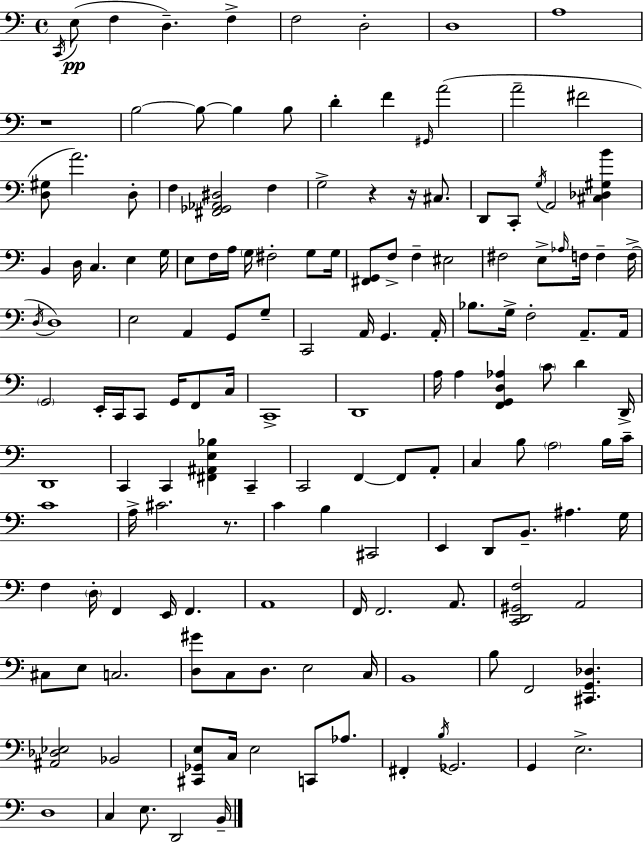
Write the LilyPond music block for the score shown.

{
  \clef bass
  \time 4/4
  \defaultTimeSignature
  \key a \minor
  \acciaccatura { c,16 }(\pp e8 f4 d4.--) f4-> | f2 d2-. | d1 | a1 | \break r1 | b2~ b8~ b4 b8 | d'4-. f'4 \grace { gis,16 } a'2( | a'2-- fis'2 | \break <d gis>8 a'2.) d8-. | f4 <fis, ges, aes, dis>2 f4 | g2-> r4 r16 cis8. | d,8 c,8-. \acciaccatura { g16 } a,2 <cis des gis b'>4 | \break b,4 d16 c4. e4 g16 | e8 f16 a16 \parenthesize g16 fis2-. g8 g16 | <fis, g,>8 f8-> f4-- eis2 | fis2 e8-> \grace { aes16 } f16 f4-- f16->( | \break \acciaccatura { d16 } d1) | e2 a,4 g,8 g8-- | c,2 a,16 g,4. a,16-. | bes8. g16-> f2-. a,8.-- a,16 | \break \parenthesize g,2 e,16-. c,16 c,8 g,16 f,8 c16 | c,1-> | d,1 | a16 a4 <f, g, d aes>4 \parenthesize c'8 d'4 d,16-> | \break d,1 | c,4 c,4 <fis, ais, e bes>4 c,4-- | c,2 f,4~ f,8 a,8-. | c4 b8 \parenthesize a2 b16 c'16-- | \break c'1 | a16-> cis'2. r8. | c'4 b4 cis,2 | e,4 d,8 b,8.-- ais4. g16 | \break f4 \parenthesize d16-. f,4 e,16 f,4. | a,1 | f,16 f,2. a,8. | <c, d, gis, f>2 a,2 | \break cis8 e8 c2. | <d gis'>8 c8 d8. e2 c16 | b,1 | b8 f,2 <cis, g, des>4. | \break <ais, des ees>2 bes,2 | <cis, ges, e>8 c16 e2 c,8 aes8. | fis,4-. \acciaccatura { b16 } ges,2. | g,4 e2.-> | \break d1 | c4 e8. d,2 b,16-- | \bar "|."
}